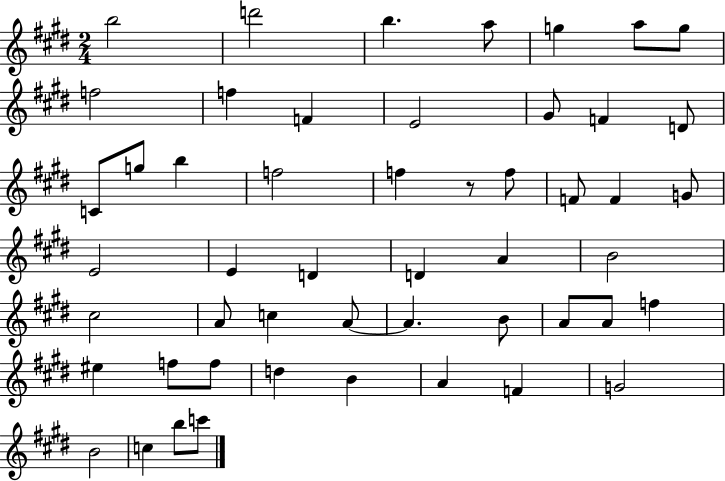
B5/h D6/h B5/q. A5/e G5/q A5/e G5/e F5/h F5/q F4/q E4/h G#4/e F4/q D4/e C4/e G5/e B5/q F5/h F5/q R/e F5/e F4/e F4/q G4/e E4/h E4/q D4/q D4/q A4/q B4/h C#5/h A4/e C5/q A4/e A4/q. B4/e A4/e A4/e F5/q E#5/q F5/e F5/e D5/q B4/q A4/q F4/q G4/h B4/h C5/q B5/e C6/e